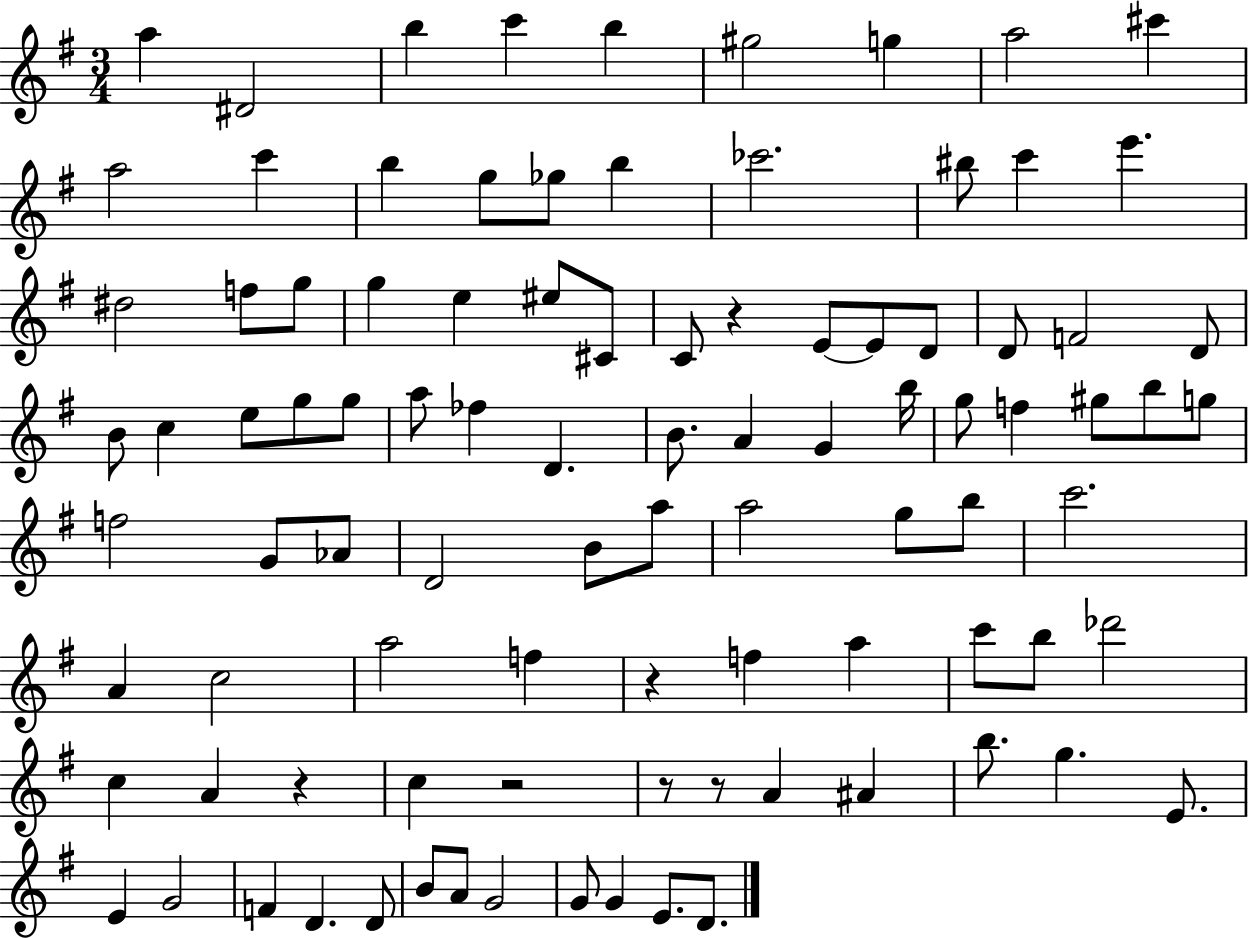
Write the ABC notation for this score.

X:1
T:
M:3/4
L:1/8
K:G
a2 ^D4 | b2 c'2 b2 | ^g4 =g2 | a4 ^c'2 |
a4 c'2 | b2 g _g b2 | _c'6 | ^b c'2 e'3 |
^d4 =f g | g2 e2 ^e ^C | C z2 E- E D | D =F4 D |
B c2 e g g | a _f2 D3 | B3/2 A2 G2 b/2 | g =f2 ^g b =g |
=f4 G _A | D4 B a | a4 g b | c'6 |
A2 c4 | a4 =f2 | z2 =f2 a2 | c' b _d'4 |
c2 A2 z2 | c2 z4 | z z A2 ^A2 | b3/2 g3 E3/2 |
E2 G4 | =F2 D3 D | B A G4 | G G2 E3/2 D3/2 |]